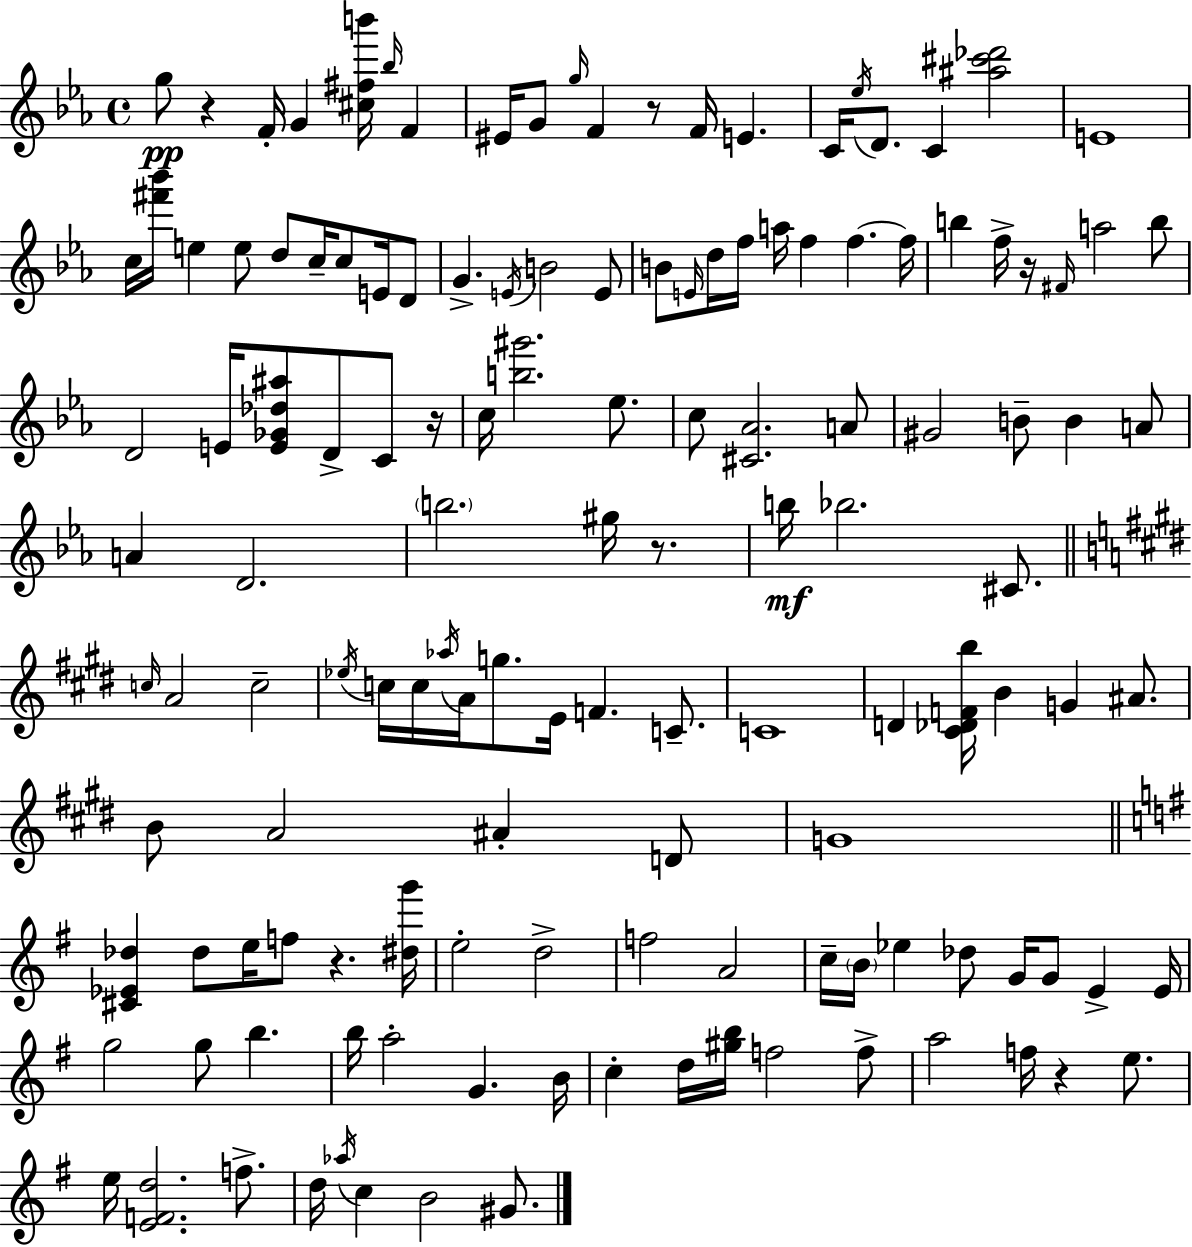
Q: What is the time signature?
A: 4/4